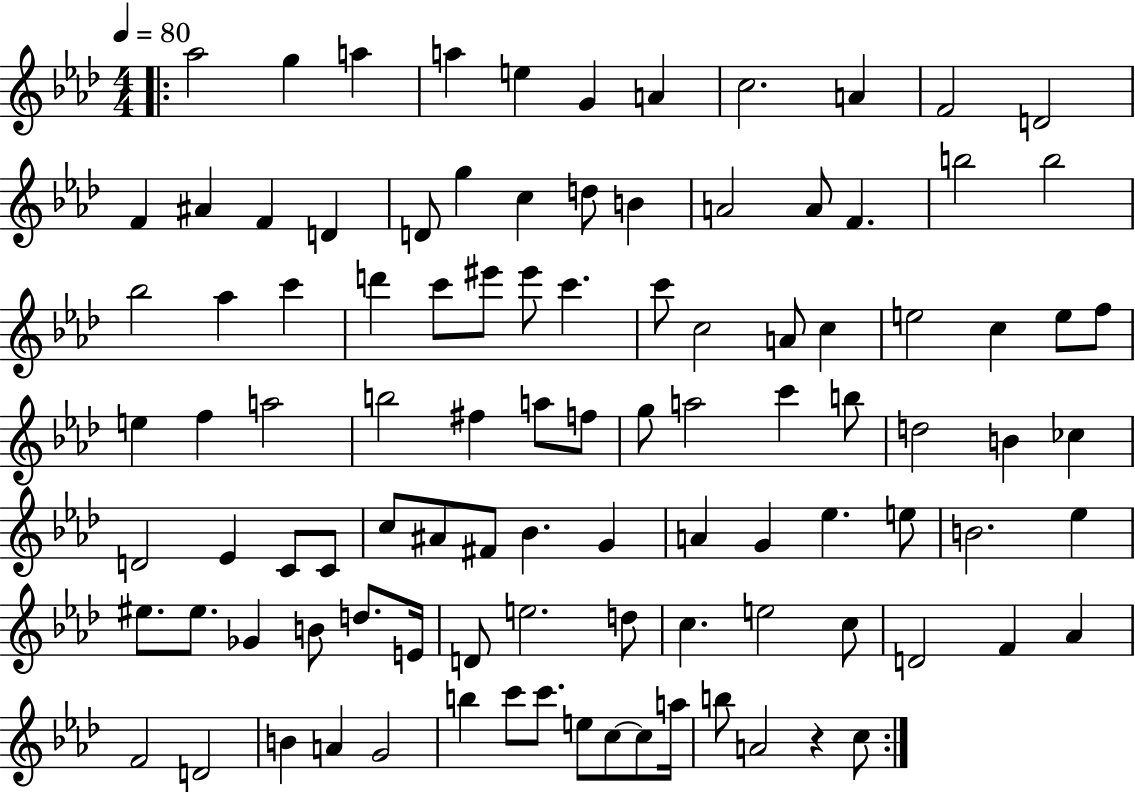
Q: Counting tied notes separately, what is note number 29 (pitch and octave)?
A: D6